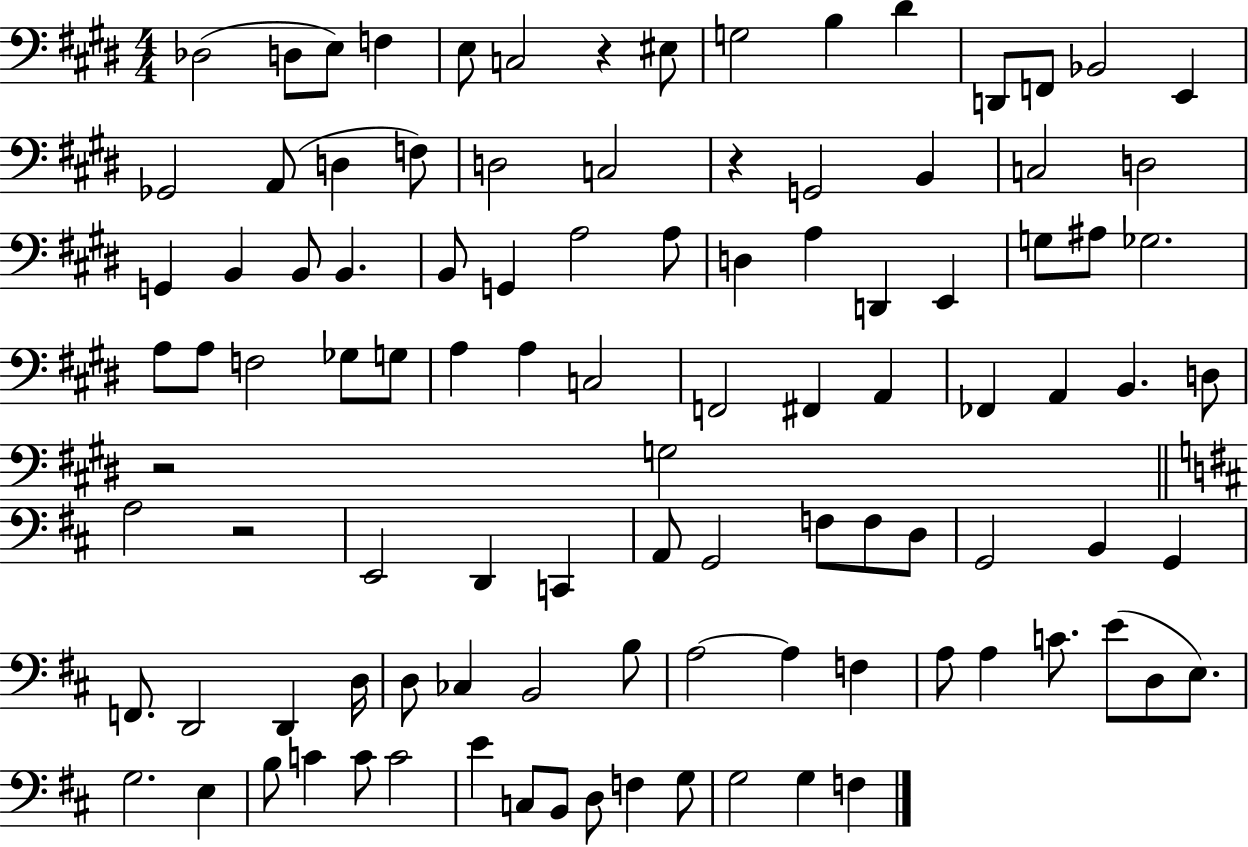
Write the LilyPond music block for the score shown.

{
  \clef bass
  \numericTimeSignature
  \time 4/4
  \key e \major
  des2( d8 e8) f4 | e8 c2 r4 eis8 | g2 b4 dis'4 | d,8 f,8 bes,2 e,4 | \break ges,2 a,8( d4 f8) | d2 c2 | r4 g,2 b,4 | c2 d2 | \break g,4 b,4 b,8 b,4. | b,8 g,4 a2 a8 | d4 a4 d,4 e,4 | g8 ais8 ges2. | \break a8 a8 f2 ges8 g8 | a4 a4 c2 | f,2 fis,4 a,4 | fes,4 a,4 b,4. d8 | \break r2 g2 | \bar "||" \break \key b \minor a2 r2 | e,2 d,4 c,4 | a,8 g,2 f8 f8 d8 | g,2 b,4 g,4 | \break f,8. d,2 d,4 d16 | d8 ces4 b,2 b8 | a2~ a4 f4 | a8 a4 c'8. e'8( d8 e8.) | \break g2. e4 | b8 c'4 c'8 c'2 | e'4 c8 b,8 d8 f4 g8 | g2 g4 f4 | \break \bar "|."
}